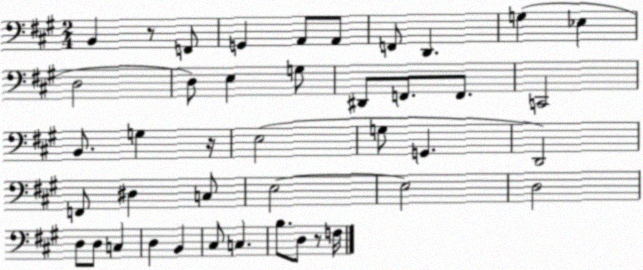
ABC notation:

X:1
T:
M:2/4
L:1/8
K:A clef=bass
B,,2 z =F,, | =G,,2 A,, A,, | =F,, D,,3 | (=G,2 _E,2 |
D,4 | D,) E,2 =G, | ^D,, =F,,3/2 =F,,3/2 | =C,,4 |
B,,3/2 =G,2 z/2 | (E,4 | =G, =G,,3 | D,,4) |
=F,, ^D,2 =C, | E,4- | E,4 | D,4 |
D, D, =C,2 | D,2 B,,2 | C, =C,3 | B,3/2 D, z =F,/2 |]